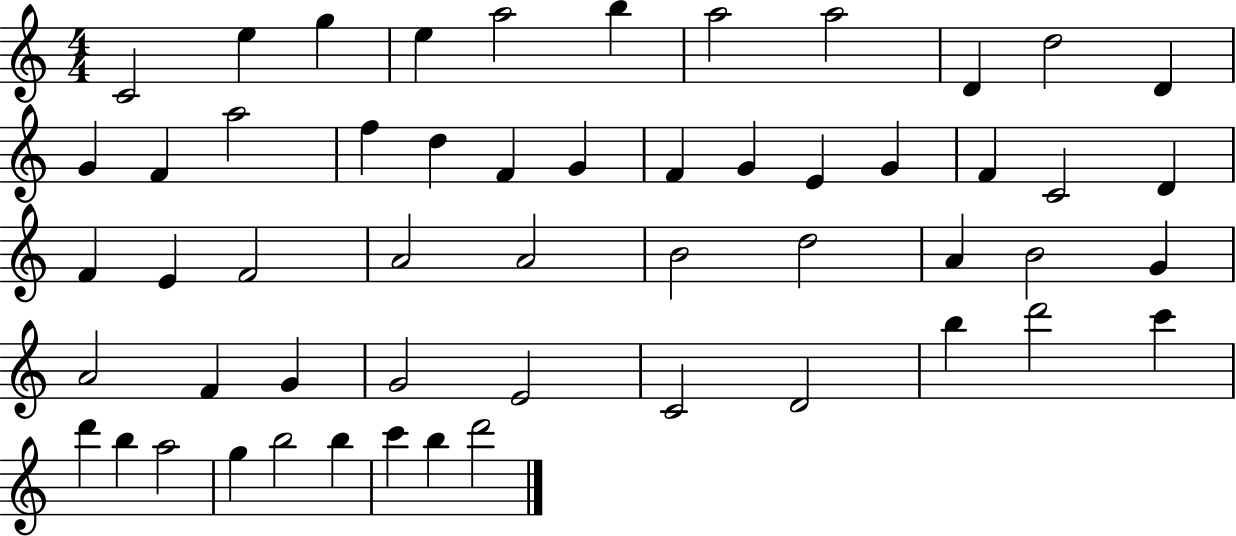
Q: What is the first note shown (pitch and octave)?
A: C4